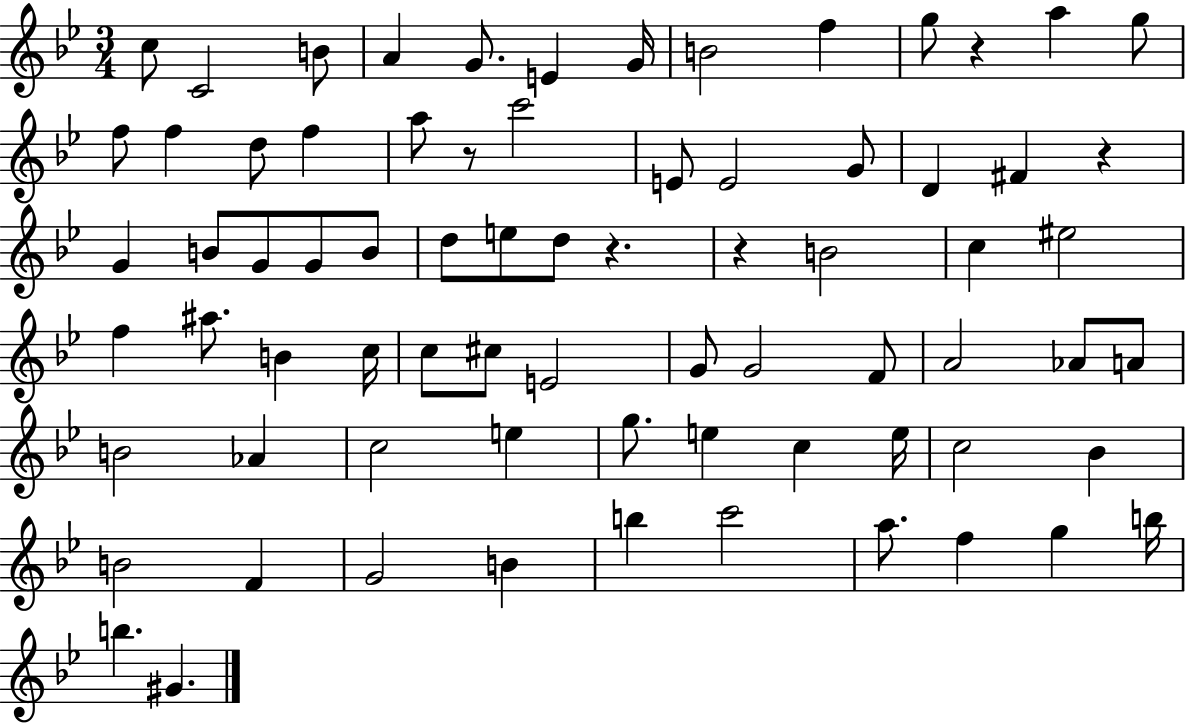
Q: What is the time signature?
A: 3/4